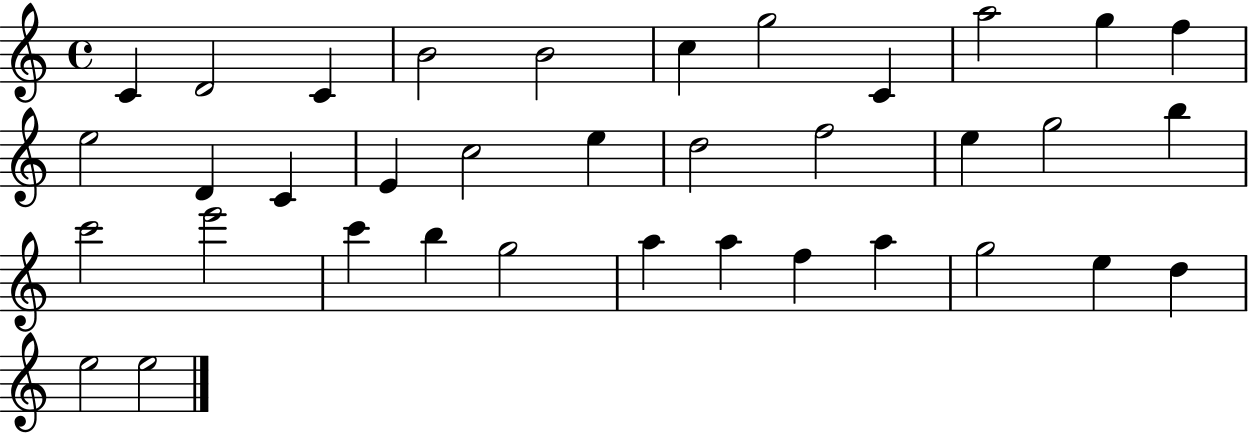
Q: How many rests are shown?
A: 0